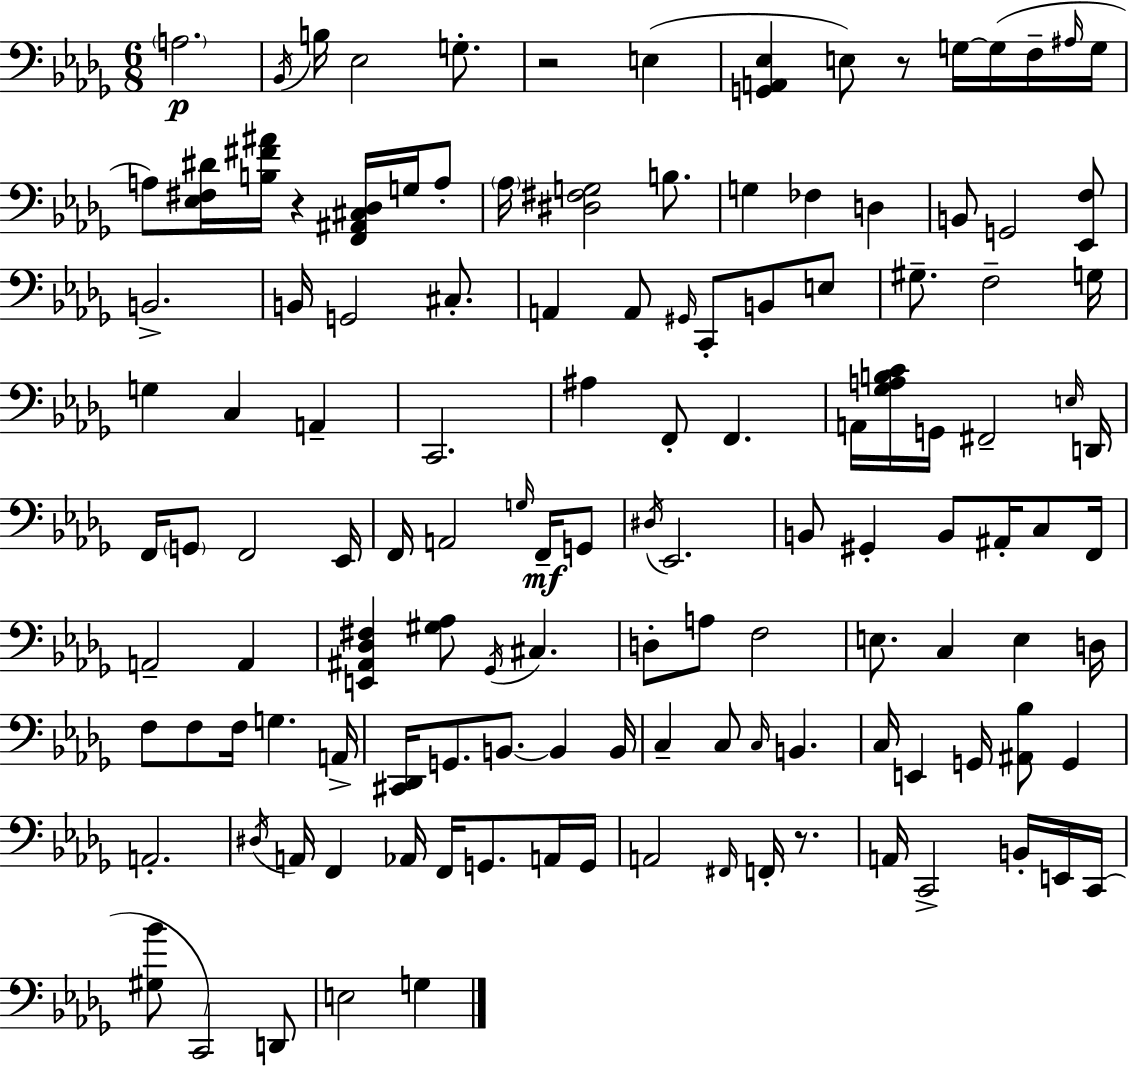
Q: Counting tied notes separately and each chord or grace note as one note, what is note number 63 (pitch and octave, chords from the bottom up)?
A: G2